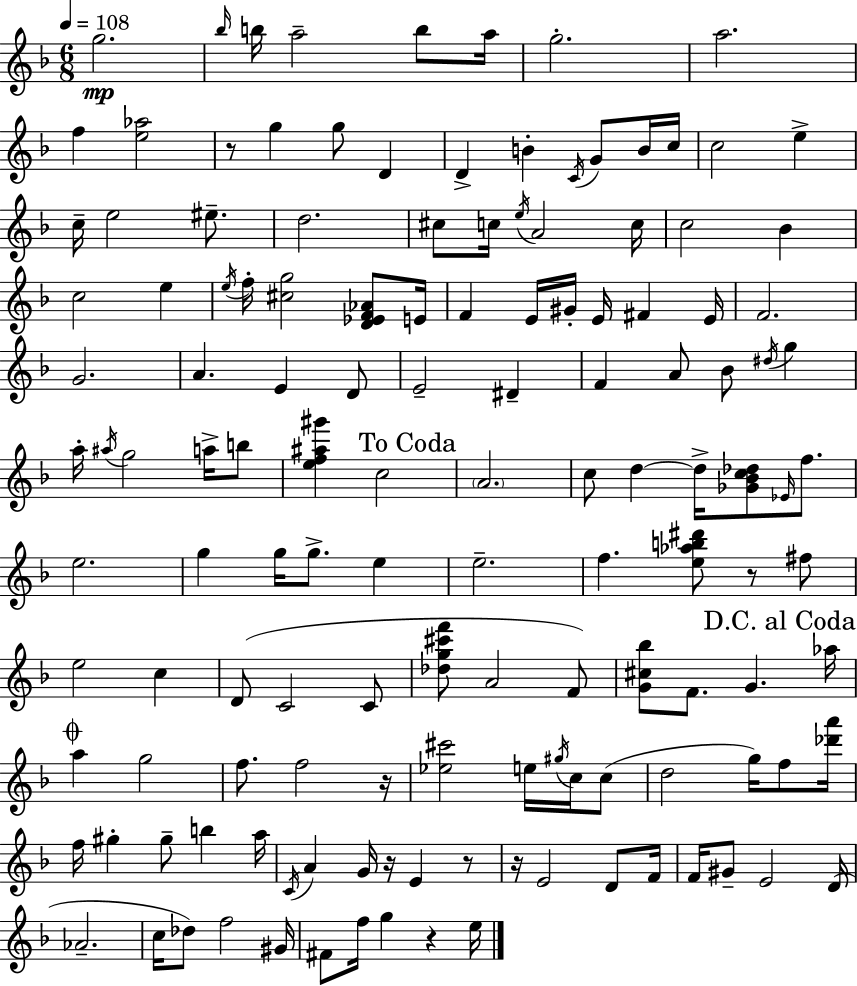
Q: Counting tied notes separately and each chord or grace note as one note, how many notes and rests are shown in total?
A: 137